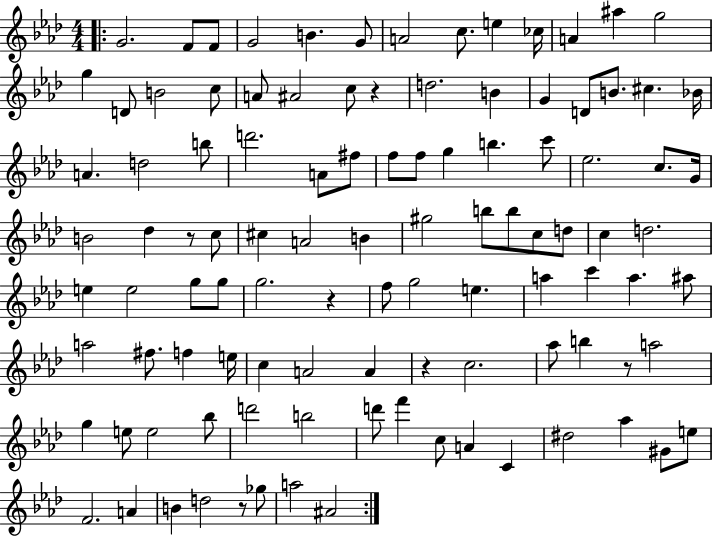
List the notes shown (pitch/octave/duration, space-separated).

G4/h. F4/e F4/e G4/h B4/q. G4/e A4/h C5/e. E5/q Cb5/s A4/q A#5/q G5/h G5/q D4/e B4/h C5/e A4/e A#4/h C5/e R/q D5/h. B4/q G4/q D4/e B4/e. C#5/q. Bb4/s A4/q. D5/h B5/e D6/h. A4/e F#5/e F5/e F5/e G5/q B5/q. C6/e Eb5/h. C5/e. G4/s B4/h Db5/q R/e C5/e C#5/q A4/h B4/q G#5/h B5/e B5/e C5/e D5/e C5/q D5/h. E5/q E5/h G5/e G5/e G5/h. R/q F5/e G5/h E5/q. A5/q C6/q A5/q. A#5/e A5/h F#5/e. F5/q E5/s C5/q A4/h A4/q R/q C5/h. Ab5/e B5/q R/e A5/h G5/q E5/e E5/h Bb5/e D6/h B5/h D6/e F6/q C5/e A4/q C4/q D#5/h Ab5/q G#4/e E5/e F4/h. A4/q B4/q D5/h R/e Gb5/e A5/h A#4/h